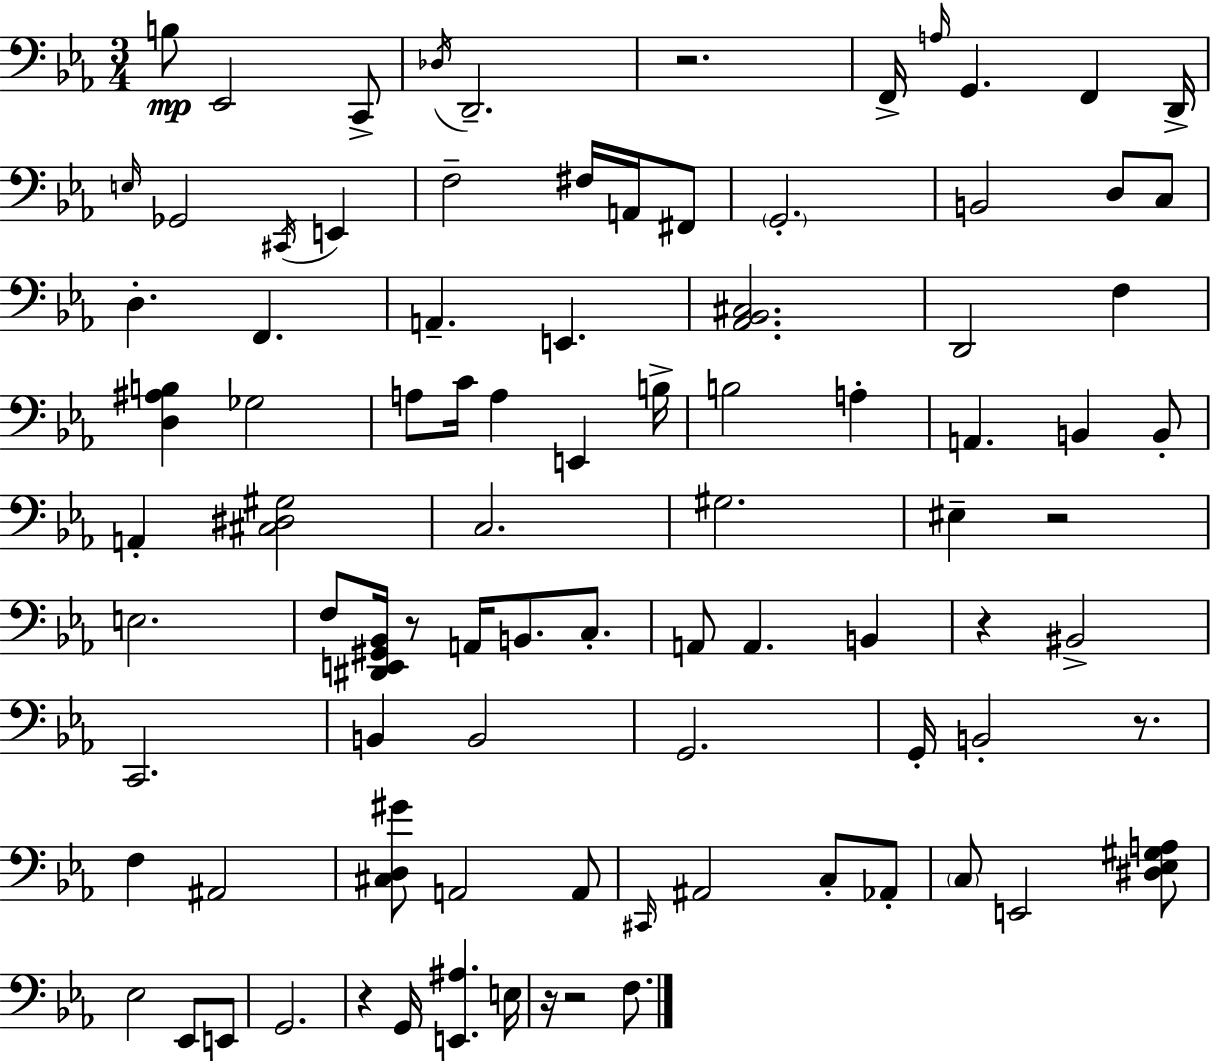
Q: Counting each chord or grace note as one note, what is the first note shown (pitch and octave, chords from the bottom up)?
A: B3